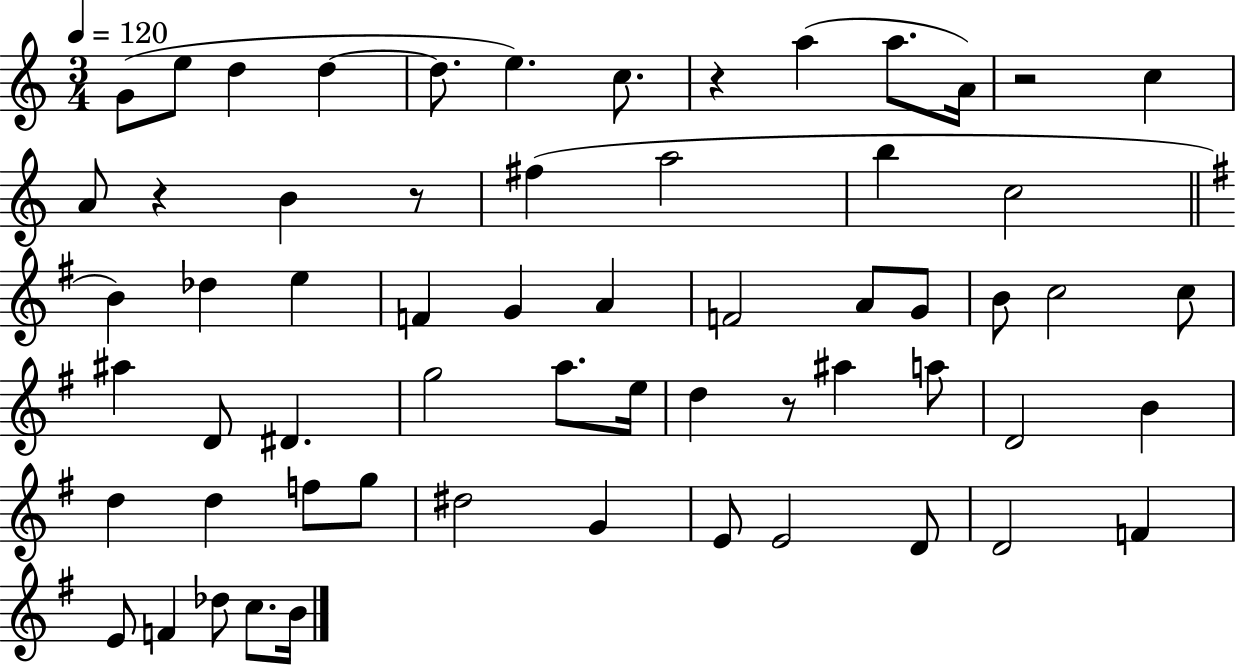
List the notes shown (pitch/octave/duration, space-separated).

G4/e E5/e D5/q D5/q D5/e. E5/q. C5/e. R/q A5/q A5/e. A4/s R/h C5/q A4/e R/q B4/q R/e F#5/q A5/h B5/q C5/h B4/q Db5/q E5/q F4/q G4/q A4/q F4/h A4/e G4/e B4/e C5/h C5/e A#5/q D4/e D#4/q. G5/h A5/e. E5/s D5/q R/e A#5/q A5/e D4/h B4/q D5/q D5/q F5/e G5/e D#5/h G4/q E4/e E4/h D4/e D4/h F4/q E4/e F4/q Db5/e C5/e. B4/s